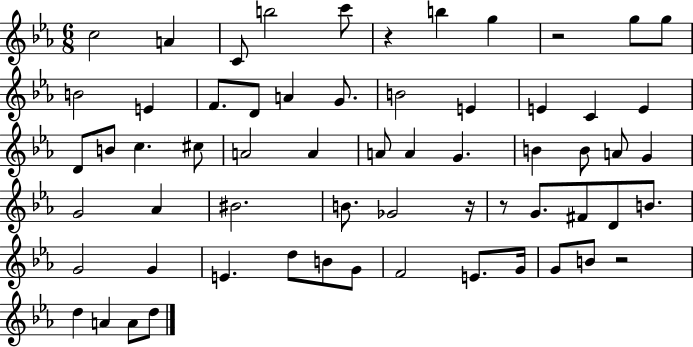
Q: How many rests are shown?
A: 5